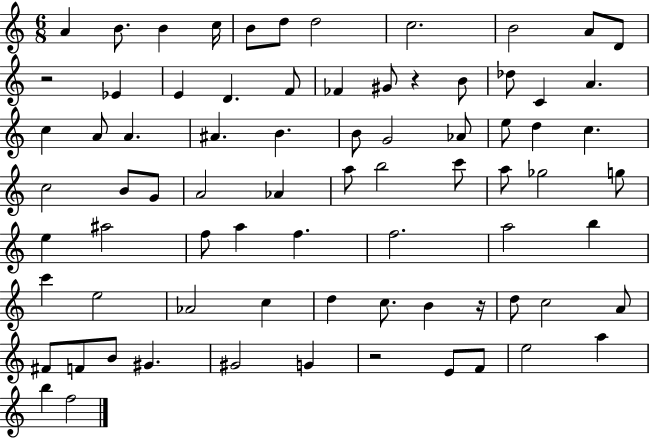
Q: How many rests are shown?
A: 4